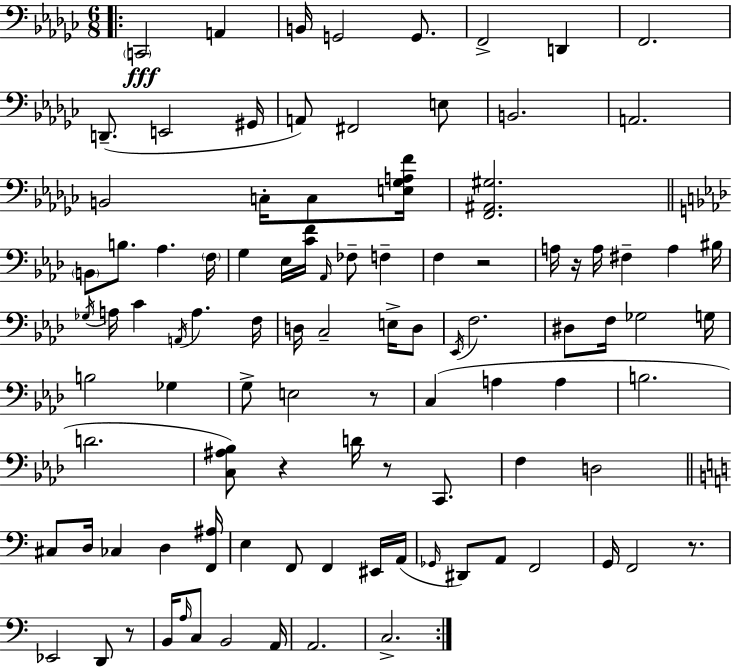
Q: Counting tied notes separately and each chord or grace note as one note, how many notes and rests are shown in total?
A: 99